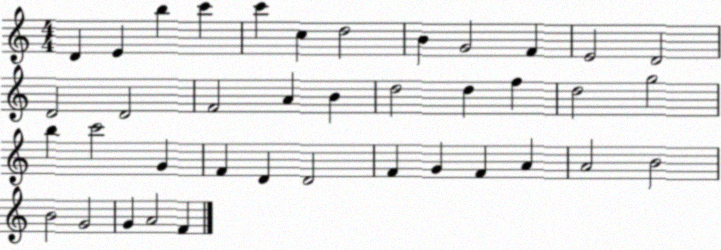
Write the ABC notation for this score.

X:1
T:
M:4/4
L:1/8
K:C
D2 E2 b2 c'2 | c'2 c2 d4 | B2 G4 F2 | E4 D4 |
D4 D4 | F4 A2 B2 | d4 d2 f2 | d4 g4 |
b2 c'4 G2 | F2 D2 D4 | F2 G2 F2 A2 | A4 B4 |
B4 G4 | G2 A4 F2 |]